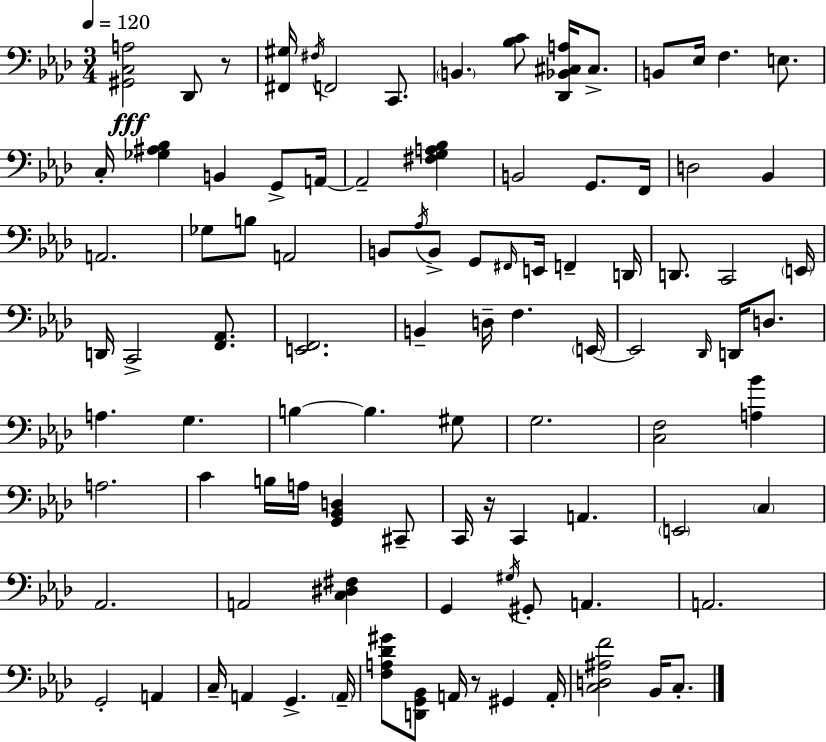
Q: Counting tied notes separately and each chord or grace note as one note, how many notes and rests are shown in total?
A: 97